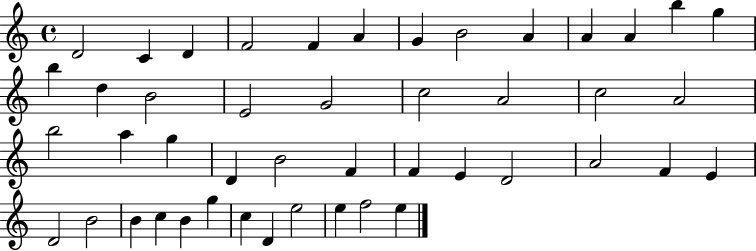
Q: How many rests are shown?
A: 0